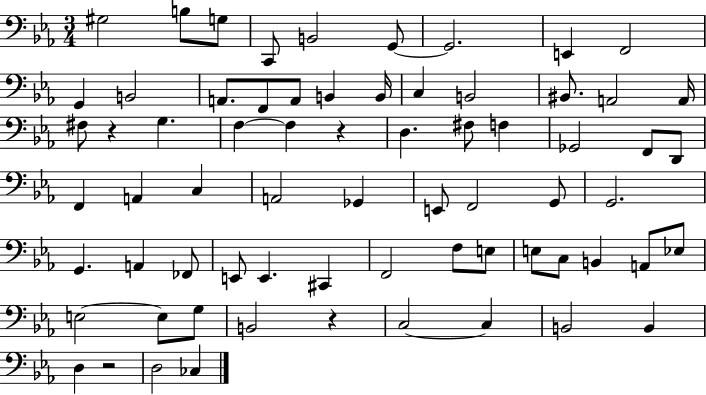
{
  \clef bass
  \numericTimeSignature
  \time 3/4
  \key ees \major
  gis2 b8 g8 | c,8 b,2 g,8~ | g,2. | e,4 f,2 | \break g,4 b,2 | a,8. f,8 a,8 b,4 b,16 | c4 b,2 | bis,8. a,2 a,16 | \break fis8 r4 g4. | f4~ f4 r4 | d4. fis8 f4 | ges,2 f,8 d,8 | \break f,4 a,4 c4 | a,2 ges,4 | e,8 f,2 g,8 | g,2. | \break g,4. a,4 fes,8 | e,8 e,4. cis,4 | f,2 f8 e8 | e8 c8 b,4 a,8 ees8 | \break e2~ e8 g8 | b,2 r4 | c2~ c4 | b,2 b,4 | \break d4 r2 | d2 ces4 | \bar "|."
}